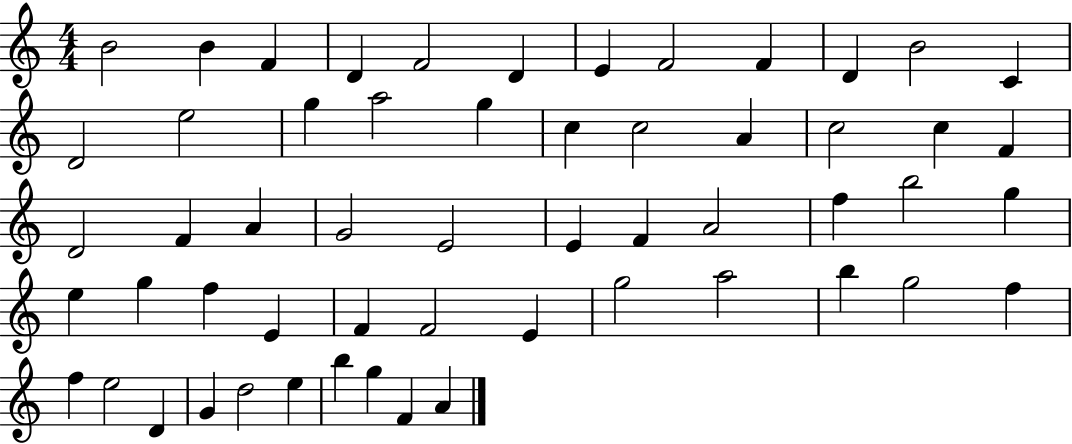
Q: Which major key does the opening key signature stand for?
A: C major